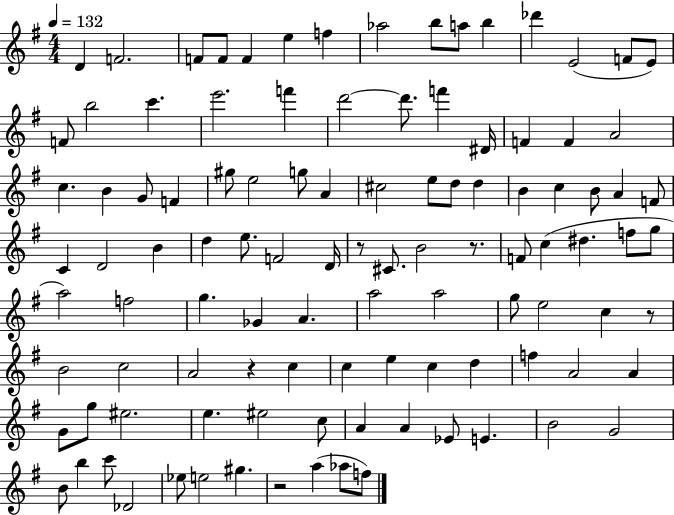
{
  \clef treble
  \numericTimeSignature
  \time 4/4
  \key g \major
  \tempo 4 = 132
  d'4 f'2. | f'8 f'8 f'4 e''4 f''4 | aes''2 b''8 a''8 b''4 | des'''4 e'2( f'8 e'8) | \break f'8 b''2 c'''4. | e'''2. f'''4 | d'''2~ d'''8. f'''4 dis'16 | f'4 f'4 a'2 | \break c''4. b'4 g'8 f'4 | gis''8 e''2 g''8 a'4 | cis''2 e''8 d''8 d''4 | b'4 c''4 b'8 a'4 f'8 | \break c'4 d'2 b'4 | d''4 e''8. f'2 d'16 | r8 cis'8. b'2 r8. | f'8 c''4( dis''4. f''8 g''8 | \break a''2) f''2 | g''4. ges'4 a'4. | a''2 a''2 | g''8 e''2 c''4 r8 | \break b'2 c''2 | a'2 r4 c''4 | c''4 e''4 c''4 d''4 | f''4 a'2 a'4 | \break g'8 g''8 eis''2. | e''4. eis''2 c''8 | a'4 a'4 ees'8 e'4. | b'2 g'2 | \break b'8 b''4 c'''8 des'2 | ees''8 e''2 gis''4. | r2 a''4( aes''8 f''8) | \bar "|."
}